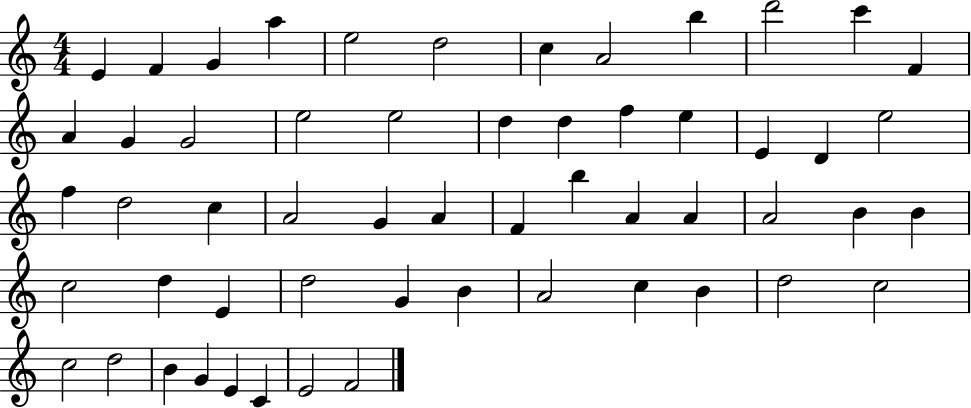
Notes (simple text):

E4/q F4/q G4/q A5/q E5/h D5/h C5/q A4/h B5/q D6/h C6/q F4/q A4/q G4/q G4/h E5/h E5/h D5/q D5/q F5/q E5/q E4/q D4/q E5/h F5/q D5/h C5/q A4/h G4/q A4/q F4/q B5/q A4/q A4/q A4/h B4/q B4/q C5/h D5/q E4/q D5/h G4/q B4/q A4/h C5/q B4/q D5/h C5/h C5/h D5/h B4/q G4/q E4/q C4/q E4/h F4/h